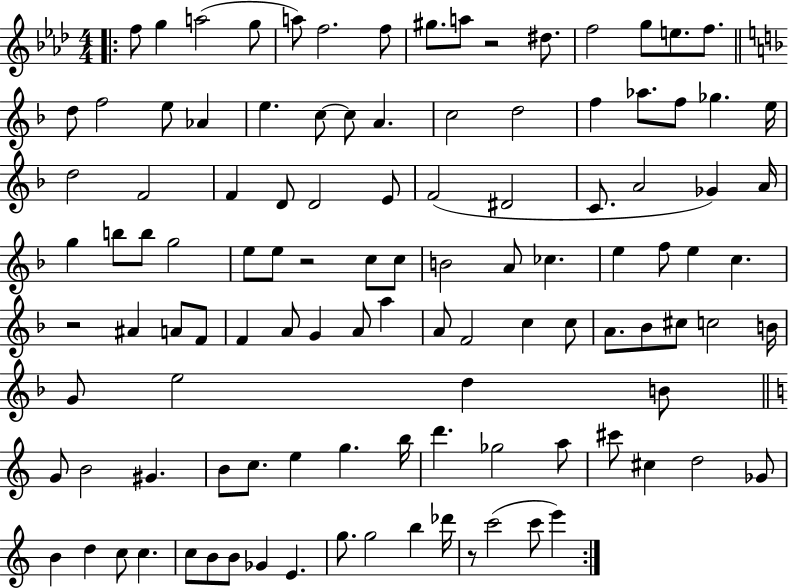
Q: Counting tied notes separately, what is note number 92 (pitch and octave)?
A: Gb4